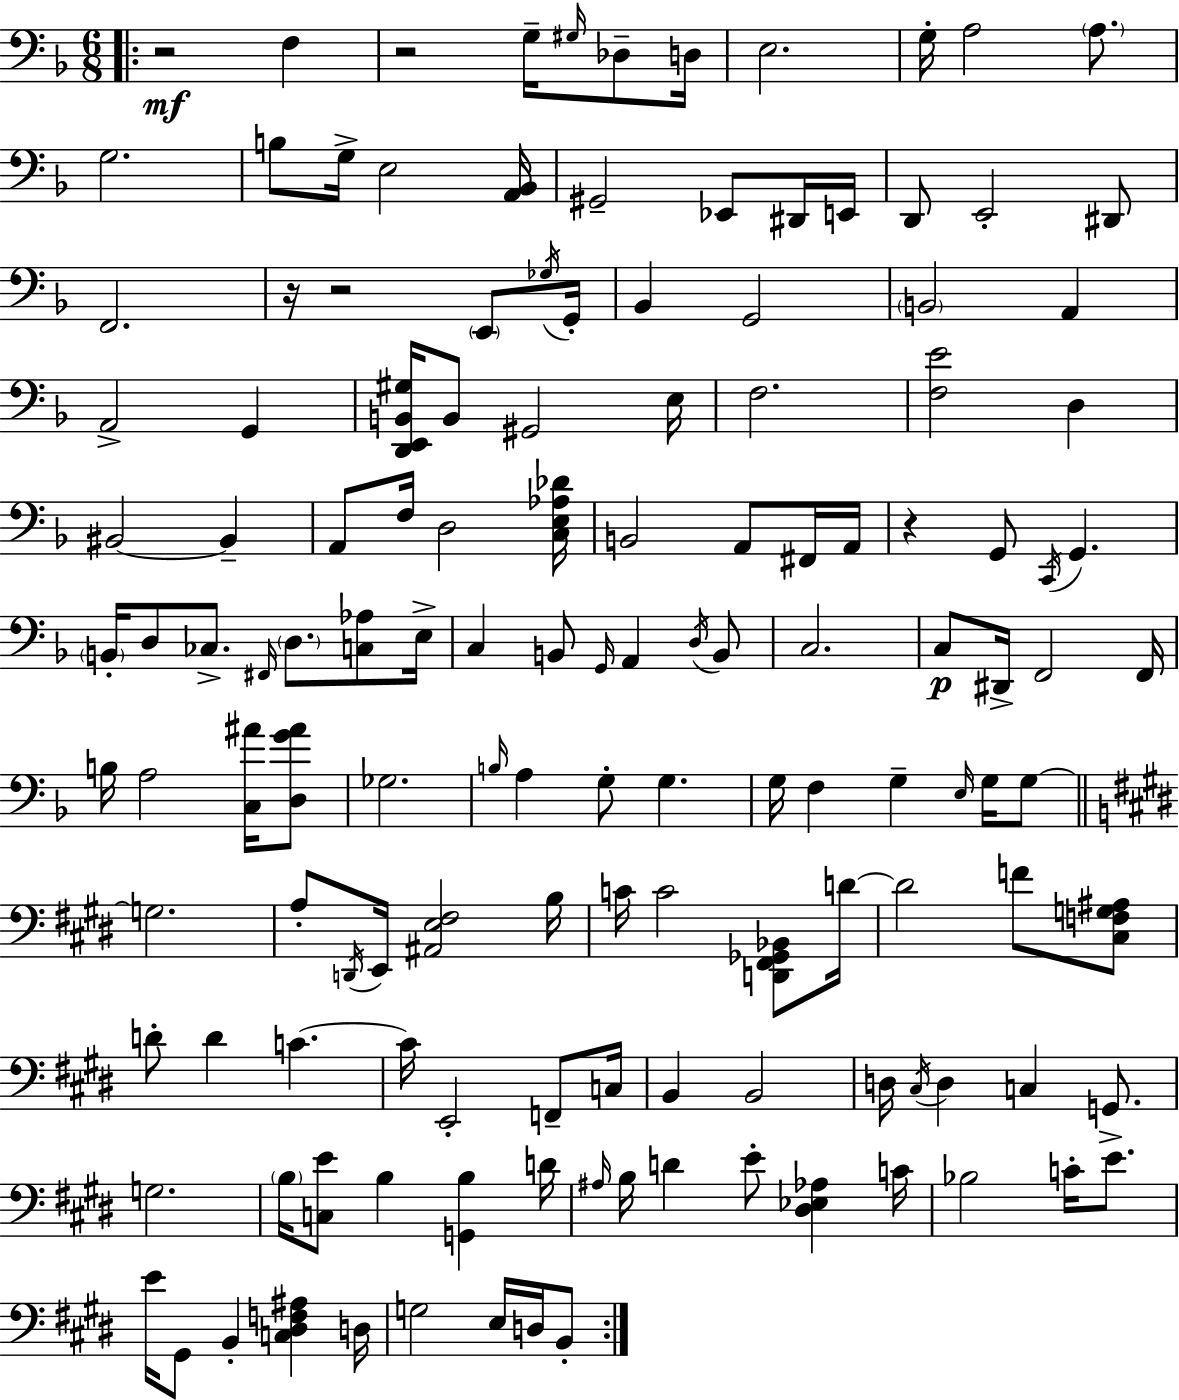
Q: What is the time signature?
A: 6/8